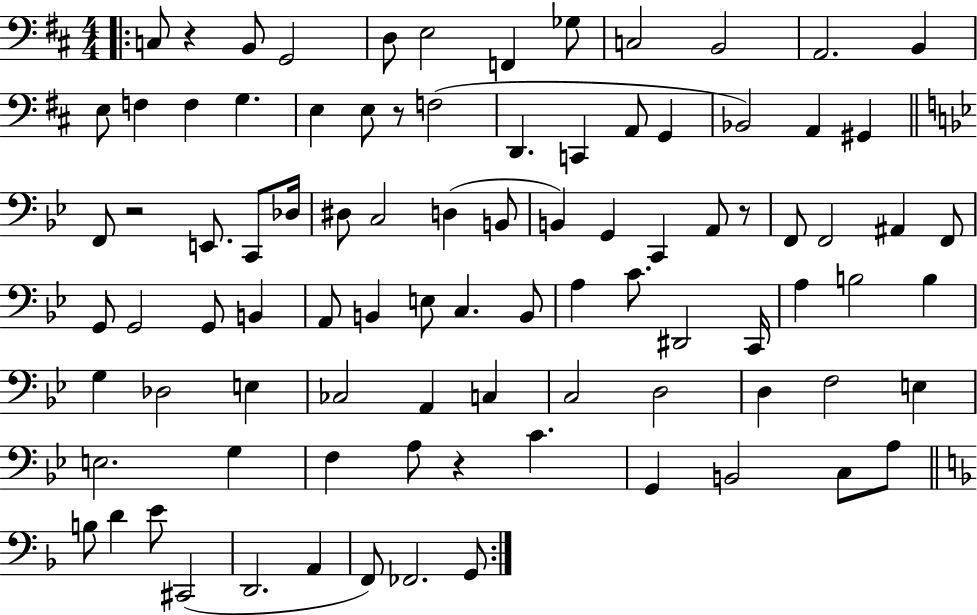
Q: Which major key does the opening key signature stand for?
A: D major